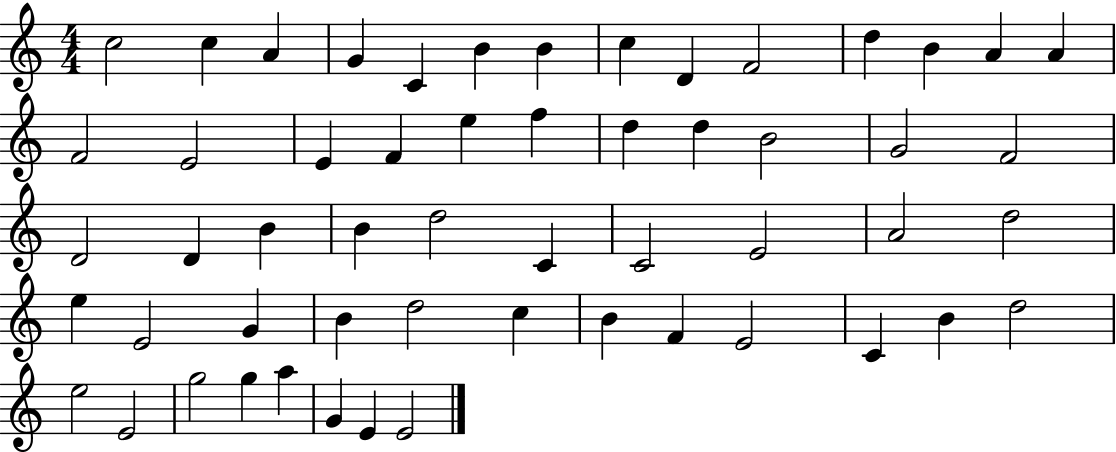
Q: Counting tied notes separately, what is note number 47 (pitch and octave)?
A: D5